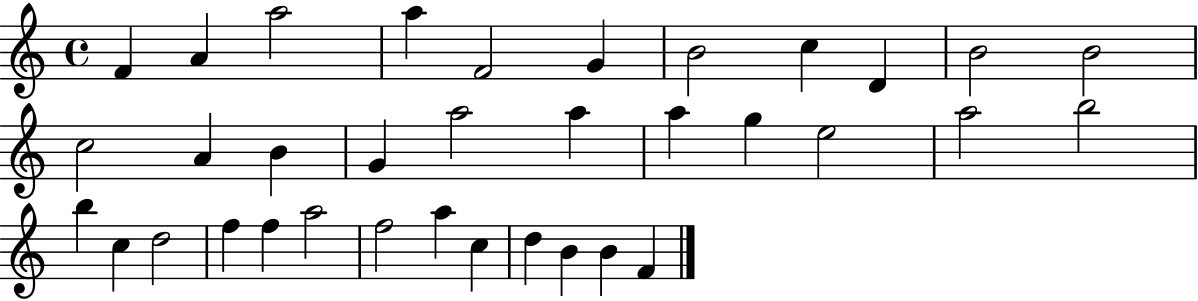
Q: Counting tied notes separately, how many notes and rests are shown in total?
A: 35